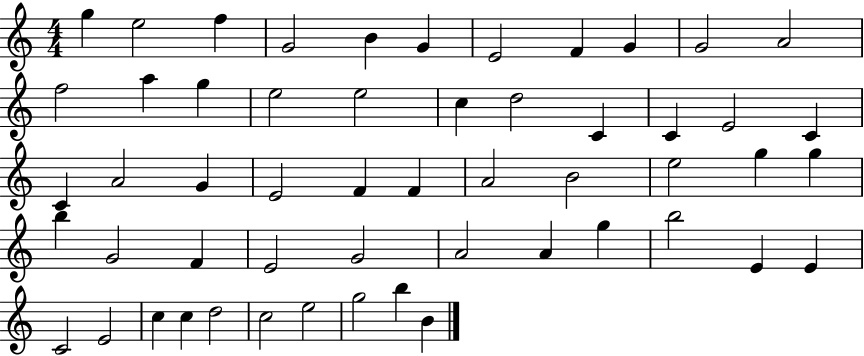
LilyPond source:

{
  \clef treble
  \numericTimeSignature
  \time 4/4
  \key c \major
  g''4 e''2 f''4 | g'2 b'4 g'4 | e'2 f'4 g'4 | g'2 a'2 | \break f''2 a''4 g''4 | e''2 e''2 | c''4 d''2 c'4 | c'4 e'2 c'4 | \break c'4 a'2 g'4 | e'2 f'4 f'4 | a'2 b'2 | e''2 g''4 g''4 | \break b''4 g'2 f'4 | e'2 g'2 | a'2 a'4 g''4 | b''2 e'4 e'4 | \break c'2 e'2 | c''4 c''4 d''2 | c''2 e''2 | g''2 b''4 b'4 | \break \bar "|."
}